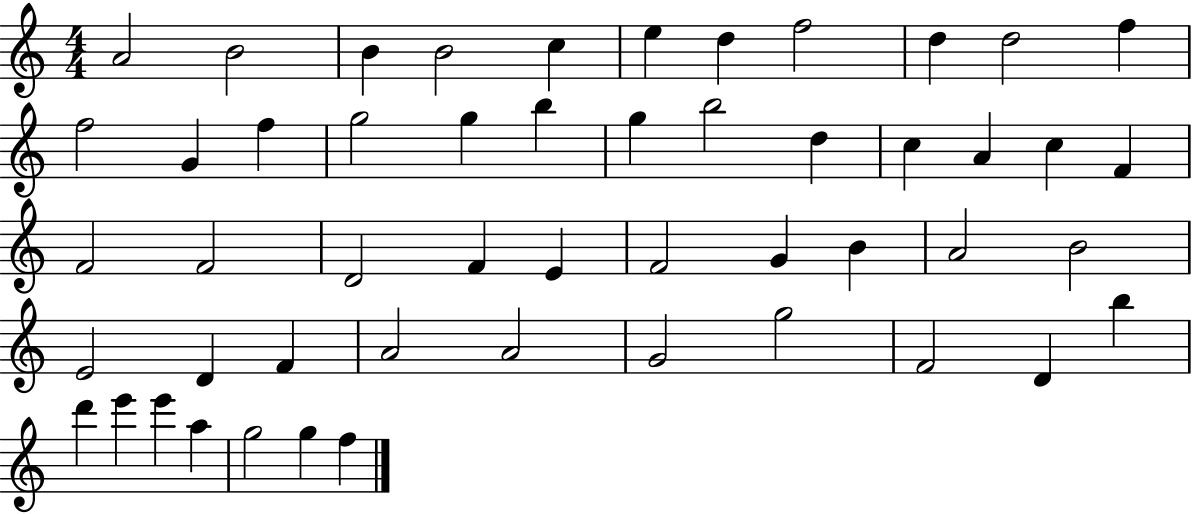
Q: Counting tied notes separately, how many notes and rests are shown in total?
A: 51